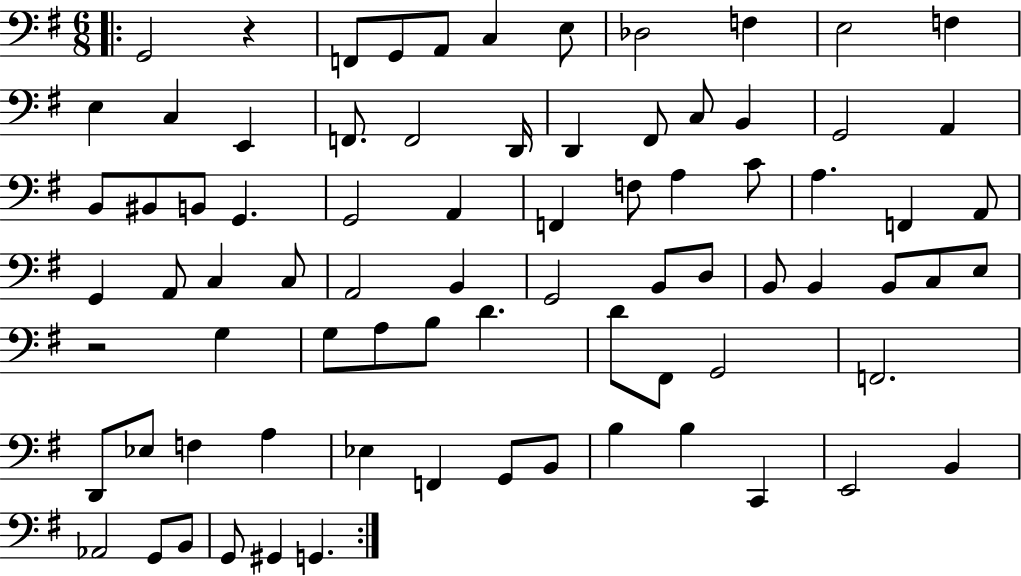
{
  \clef bass
  \numericTimeSignature
  \time 6/8
  \key g \major
  \repeat volta 2 { \bar ".|:" g,2 r4 | f,8 g,8 a,8 c4 e8 | des2 f4 | e2 f4 | \break e4 c4 e,4 | f,8. f,2 d,16 | d,4 fis,8 c8 b,4 | g,2 a,4 | \break b,8 bis,8 b,8 g,4. | g,2 a,4 | f,4 f8 a4 c'8 | a4. f,4 a,8 | \break g,4 a,8 c4 c8 | a,2 b,4 | g,2 b,8 d8 | b,8 b,4 b,8 c8 e8 | \break r2 g4 | g8 a8 b8 d'4. | d'8 fis,8 g,2 | f,2. | \break d,8 ees8 f4 a4 | ees4 f,4 g,8 b,8 | b4 b4 c,4 | e,2 b,4 | \break aes,2 g,8 b,8 | g,8 gis,4 g,4. | }
}